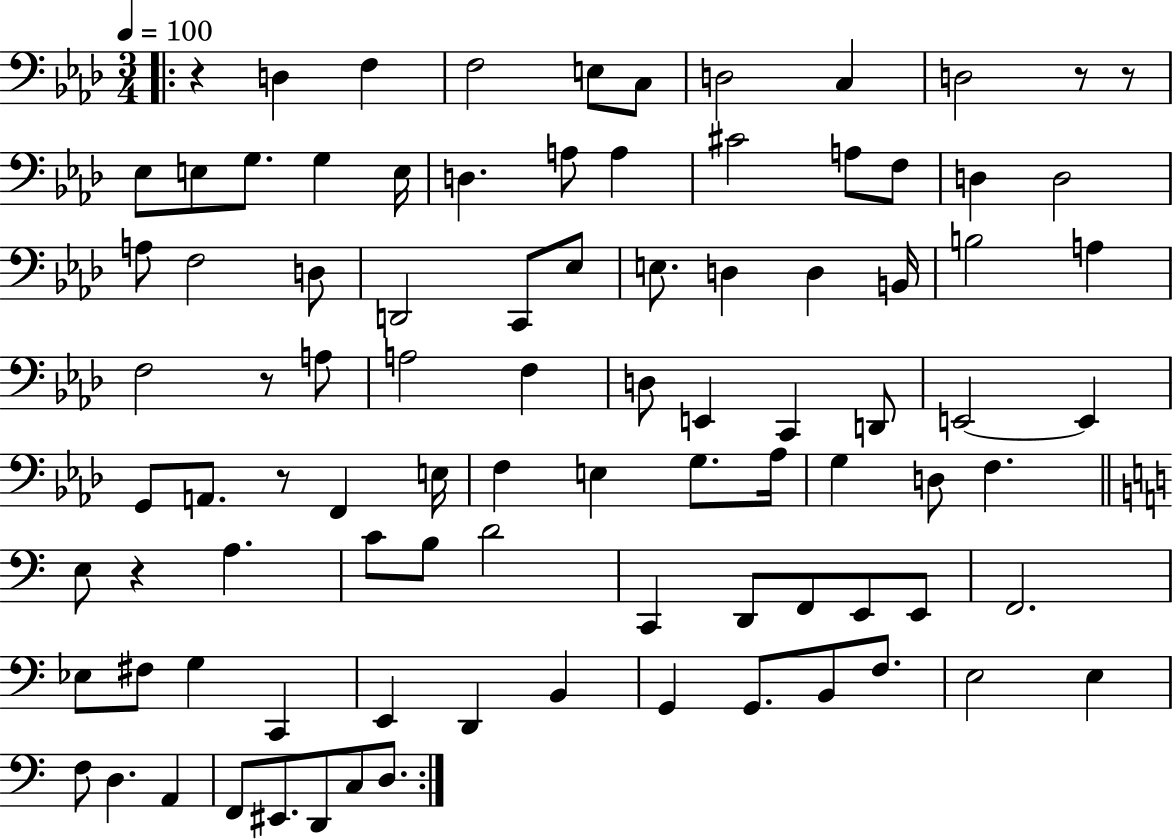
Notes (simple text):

R/q D3/q F3/q F3/h E3/e C3/e D3/h C3/q D3/h R/e R/e Eb3/e E3/e G3/e. G3/q E3/s D3/q. A3/e A3/q C#4/h A3/e F3/e D3/q D3/h A3/e F3/h D3/e D2/h C2/e Eb3/e E3/e. D3/q D3/q B2/s B3/h A3/q F3/h R/e A3/e A3/h F3/q D3/e E2/q C2/q D2/e E2/h E2/q G2/e A2/e. R/e F2/q E3/s F3/q E3/q G3/e. Ab3/s G3/q D3/e F3/q. E3/e R/q A3/q. C4/e B3/e D4/h C2/q D2/e F2/e E2/e E2/e F2/h. Eb3/e F#3/e G3/q C2/q E2/q D2/q B2/q G2/q G2/e. B2/e F3/e. E3/h E3/q F3/e D3/q. A2/q F2/e E#2/e. D2/e C3/e D3/e.